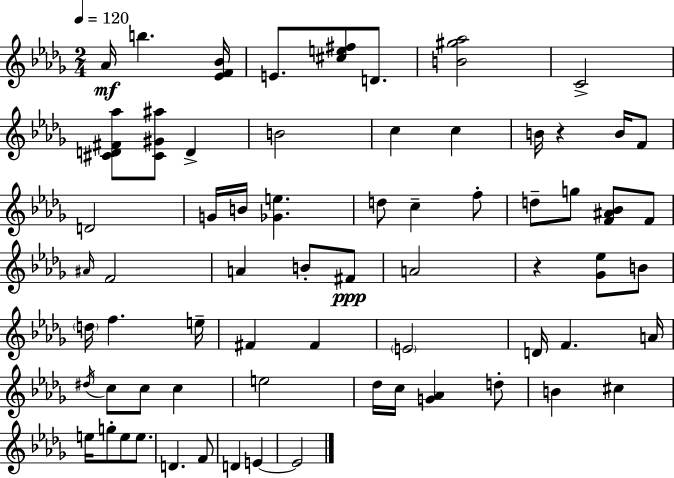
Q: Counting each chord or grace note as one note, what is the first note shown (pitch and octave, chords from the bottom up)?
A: Ab4